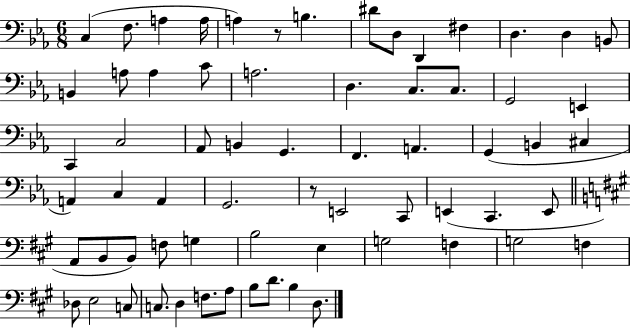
{
  \clef bass
  \numericTimeSignature
  \time 6/8
  \key ees \major
  c4( f8. a4 a16 | a4) r8 b4. | dis'8 d8 d,4 fis4 | d4. d4 b,8 | \break b,4 a8 a4 c'8 | a2. | d4. c8. c8. | g,2 e,4 | \break c,4 c2 | aes,8 b,4 g,4. | f,4. a,4. | g,4( b,4 cis4 | \break a,4) c4 a,4 | g,2. | r8 e,2 c,8 | e,4( c,4. e,8 | \break \bar "||" \break \key a \major a,8 b,8 b,8) f8 g4 | b2 e4 | g2 f4 | g2 f4 | \break des8 e2 c8 | c8. d4 f8. a8 | b8 d'8. b4 d8. | \bar "|."
}